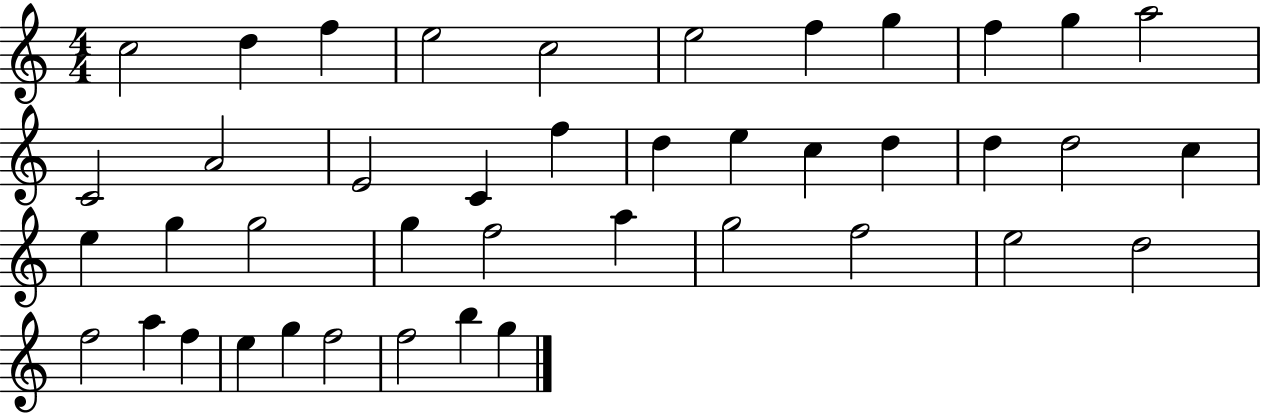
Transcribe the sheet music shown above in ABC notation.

X:1
T:
M:4/4
L:1/8
K:C
c4 d2 f2 | e4 c4 | e4 f2 g2 | f2 g2 a4 |
C4 A4 | E4 C2 f2 | d2 e2 c2 d2 | d2 d4 c2 |
e2 g2 g4 | g2 f4 a2 | g4 f4 | e4 d4 |
f4 a2 f2 | e2 g2 f4 | f4 b2 g2 |]